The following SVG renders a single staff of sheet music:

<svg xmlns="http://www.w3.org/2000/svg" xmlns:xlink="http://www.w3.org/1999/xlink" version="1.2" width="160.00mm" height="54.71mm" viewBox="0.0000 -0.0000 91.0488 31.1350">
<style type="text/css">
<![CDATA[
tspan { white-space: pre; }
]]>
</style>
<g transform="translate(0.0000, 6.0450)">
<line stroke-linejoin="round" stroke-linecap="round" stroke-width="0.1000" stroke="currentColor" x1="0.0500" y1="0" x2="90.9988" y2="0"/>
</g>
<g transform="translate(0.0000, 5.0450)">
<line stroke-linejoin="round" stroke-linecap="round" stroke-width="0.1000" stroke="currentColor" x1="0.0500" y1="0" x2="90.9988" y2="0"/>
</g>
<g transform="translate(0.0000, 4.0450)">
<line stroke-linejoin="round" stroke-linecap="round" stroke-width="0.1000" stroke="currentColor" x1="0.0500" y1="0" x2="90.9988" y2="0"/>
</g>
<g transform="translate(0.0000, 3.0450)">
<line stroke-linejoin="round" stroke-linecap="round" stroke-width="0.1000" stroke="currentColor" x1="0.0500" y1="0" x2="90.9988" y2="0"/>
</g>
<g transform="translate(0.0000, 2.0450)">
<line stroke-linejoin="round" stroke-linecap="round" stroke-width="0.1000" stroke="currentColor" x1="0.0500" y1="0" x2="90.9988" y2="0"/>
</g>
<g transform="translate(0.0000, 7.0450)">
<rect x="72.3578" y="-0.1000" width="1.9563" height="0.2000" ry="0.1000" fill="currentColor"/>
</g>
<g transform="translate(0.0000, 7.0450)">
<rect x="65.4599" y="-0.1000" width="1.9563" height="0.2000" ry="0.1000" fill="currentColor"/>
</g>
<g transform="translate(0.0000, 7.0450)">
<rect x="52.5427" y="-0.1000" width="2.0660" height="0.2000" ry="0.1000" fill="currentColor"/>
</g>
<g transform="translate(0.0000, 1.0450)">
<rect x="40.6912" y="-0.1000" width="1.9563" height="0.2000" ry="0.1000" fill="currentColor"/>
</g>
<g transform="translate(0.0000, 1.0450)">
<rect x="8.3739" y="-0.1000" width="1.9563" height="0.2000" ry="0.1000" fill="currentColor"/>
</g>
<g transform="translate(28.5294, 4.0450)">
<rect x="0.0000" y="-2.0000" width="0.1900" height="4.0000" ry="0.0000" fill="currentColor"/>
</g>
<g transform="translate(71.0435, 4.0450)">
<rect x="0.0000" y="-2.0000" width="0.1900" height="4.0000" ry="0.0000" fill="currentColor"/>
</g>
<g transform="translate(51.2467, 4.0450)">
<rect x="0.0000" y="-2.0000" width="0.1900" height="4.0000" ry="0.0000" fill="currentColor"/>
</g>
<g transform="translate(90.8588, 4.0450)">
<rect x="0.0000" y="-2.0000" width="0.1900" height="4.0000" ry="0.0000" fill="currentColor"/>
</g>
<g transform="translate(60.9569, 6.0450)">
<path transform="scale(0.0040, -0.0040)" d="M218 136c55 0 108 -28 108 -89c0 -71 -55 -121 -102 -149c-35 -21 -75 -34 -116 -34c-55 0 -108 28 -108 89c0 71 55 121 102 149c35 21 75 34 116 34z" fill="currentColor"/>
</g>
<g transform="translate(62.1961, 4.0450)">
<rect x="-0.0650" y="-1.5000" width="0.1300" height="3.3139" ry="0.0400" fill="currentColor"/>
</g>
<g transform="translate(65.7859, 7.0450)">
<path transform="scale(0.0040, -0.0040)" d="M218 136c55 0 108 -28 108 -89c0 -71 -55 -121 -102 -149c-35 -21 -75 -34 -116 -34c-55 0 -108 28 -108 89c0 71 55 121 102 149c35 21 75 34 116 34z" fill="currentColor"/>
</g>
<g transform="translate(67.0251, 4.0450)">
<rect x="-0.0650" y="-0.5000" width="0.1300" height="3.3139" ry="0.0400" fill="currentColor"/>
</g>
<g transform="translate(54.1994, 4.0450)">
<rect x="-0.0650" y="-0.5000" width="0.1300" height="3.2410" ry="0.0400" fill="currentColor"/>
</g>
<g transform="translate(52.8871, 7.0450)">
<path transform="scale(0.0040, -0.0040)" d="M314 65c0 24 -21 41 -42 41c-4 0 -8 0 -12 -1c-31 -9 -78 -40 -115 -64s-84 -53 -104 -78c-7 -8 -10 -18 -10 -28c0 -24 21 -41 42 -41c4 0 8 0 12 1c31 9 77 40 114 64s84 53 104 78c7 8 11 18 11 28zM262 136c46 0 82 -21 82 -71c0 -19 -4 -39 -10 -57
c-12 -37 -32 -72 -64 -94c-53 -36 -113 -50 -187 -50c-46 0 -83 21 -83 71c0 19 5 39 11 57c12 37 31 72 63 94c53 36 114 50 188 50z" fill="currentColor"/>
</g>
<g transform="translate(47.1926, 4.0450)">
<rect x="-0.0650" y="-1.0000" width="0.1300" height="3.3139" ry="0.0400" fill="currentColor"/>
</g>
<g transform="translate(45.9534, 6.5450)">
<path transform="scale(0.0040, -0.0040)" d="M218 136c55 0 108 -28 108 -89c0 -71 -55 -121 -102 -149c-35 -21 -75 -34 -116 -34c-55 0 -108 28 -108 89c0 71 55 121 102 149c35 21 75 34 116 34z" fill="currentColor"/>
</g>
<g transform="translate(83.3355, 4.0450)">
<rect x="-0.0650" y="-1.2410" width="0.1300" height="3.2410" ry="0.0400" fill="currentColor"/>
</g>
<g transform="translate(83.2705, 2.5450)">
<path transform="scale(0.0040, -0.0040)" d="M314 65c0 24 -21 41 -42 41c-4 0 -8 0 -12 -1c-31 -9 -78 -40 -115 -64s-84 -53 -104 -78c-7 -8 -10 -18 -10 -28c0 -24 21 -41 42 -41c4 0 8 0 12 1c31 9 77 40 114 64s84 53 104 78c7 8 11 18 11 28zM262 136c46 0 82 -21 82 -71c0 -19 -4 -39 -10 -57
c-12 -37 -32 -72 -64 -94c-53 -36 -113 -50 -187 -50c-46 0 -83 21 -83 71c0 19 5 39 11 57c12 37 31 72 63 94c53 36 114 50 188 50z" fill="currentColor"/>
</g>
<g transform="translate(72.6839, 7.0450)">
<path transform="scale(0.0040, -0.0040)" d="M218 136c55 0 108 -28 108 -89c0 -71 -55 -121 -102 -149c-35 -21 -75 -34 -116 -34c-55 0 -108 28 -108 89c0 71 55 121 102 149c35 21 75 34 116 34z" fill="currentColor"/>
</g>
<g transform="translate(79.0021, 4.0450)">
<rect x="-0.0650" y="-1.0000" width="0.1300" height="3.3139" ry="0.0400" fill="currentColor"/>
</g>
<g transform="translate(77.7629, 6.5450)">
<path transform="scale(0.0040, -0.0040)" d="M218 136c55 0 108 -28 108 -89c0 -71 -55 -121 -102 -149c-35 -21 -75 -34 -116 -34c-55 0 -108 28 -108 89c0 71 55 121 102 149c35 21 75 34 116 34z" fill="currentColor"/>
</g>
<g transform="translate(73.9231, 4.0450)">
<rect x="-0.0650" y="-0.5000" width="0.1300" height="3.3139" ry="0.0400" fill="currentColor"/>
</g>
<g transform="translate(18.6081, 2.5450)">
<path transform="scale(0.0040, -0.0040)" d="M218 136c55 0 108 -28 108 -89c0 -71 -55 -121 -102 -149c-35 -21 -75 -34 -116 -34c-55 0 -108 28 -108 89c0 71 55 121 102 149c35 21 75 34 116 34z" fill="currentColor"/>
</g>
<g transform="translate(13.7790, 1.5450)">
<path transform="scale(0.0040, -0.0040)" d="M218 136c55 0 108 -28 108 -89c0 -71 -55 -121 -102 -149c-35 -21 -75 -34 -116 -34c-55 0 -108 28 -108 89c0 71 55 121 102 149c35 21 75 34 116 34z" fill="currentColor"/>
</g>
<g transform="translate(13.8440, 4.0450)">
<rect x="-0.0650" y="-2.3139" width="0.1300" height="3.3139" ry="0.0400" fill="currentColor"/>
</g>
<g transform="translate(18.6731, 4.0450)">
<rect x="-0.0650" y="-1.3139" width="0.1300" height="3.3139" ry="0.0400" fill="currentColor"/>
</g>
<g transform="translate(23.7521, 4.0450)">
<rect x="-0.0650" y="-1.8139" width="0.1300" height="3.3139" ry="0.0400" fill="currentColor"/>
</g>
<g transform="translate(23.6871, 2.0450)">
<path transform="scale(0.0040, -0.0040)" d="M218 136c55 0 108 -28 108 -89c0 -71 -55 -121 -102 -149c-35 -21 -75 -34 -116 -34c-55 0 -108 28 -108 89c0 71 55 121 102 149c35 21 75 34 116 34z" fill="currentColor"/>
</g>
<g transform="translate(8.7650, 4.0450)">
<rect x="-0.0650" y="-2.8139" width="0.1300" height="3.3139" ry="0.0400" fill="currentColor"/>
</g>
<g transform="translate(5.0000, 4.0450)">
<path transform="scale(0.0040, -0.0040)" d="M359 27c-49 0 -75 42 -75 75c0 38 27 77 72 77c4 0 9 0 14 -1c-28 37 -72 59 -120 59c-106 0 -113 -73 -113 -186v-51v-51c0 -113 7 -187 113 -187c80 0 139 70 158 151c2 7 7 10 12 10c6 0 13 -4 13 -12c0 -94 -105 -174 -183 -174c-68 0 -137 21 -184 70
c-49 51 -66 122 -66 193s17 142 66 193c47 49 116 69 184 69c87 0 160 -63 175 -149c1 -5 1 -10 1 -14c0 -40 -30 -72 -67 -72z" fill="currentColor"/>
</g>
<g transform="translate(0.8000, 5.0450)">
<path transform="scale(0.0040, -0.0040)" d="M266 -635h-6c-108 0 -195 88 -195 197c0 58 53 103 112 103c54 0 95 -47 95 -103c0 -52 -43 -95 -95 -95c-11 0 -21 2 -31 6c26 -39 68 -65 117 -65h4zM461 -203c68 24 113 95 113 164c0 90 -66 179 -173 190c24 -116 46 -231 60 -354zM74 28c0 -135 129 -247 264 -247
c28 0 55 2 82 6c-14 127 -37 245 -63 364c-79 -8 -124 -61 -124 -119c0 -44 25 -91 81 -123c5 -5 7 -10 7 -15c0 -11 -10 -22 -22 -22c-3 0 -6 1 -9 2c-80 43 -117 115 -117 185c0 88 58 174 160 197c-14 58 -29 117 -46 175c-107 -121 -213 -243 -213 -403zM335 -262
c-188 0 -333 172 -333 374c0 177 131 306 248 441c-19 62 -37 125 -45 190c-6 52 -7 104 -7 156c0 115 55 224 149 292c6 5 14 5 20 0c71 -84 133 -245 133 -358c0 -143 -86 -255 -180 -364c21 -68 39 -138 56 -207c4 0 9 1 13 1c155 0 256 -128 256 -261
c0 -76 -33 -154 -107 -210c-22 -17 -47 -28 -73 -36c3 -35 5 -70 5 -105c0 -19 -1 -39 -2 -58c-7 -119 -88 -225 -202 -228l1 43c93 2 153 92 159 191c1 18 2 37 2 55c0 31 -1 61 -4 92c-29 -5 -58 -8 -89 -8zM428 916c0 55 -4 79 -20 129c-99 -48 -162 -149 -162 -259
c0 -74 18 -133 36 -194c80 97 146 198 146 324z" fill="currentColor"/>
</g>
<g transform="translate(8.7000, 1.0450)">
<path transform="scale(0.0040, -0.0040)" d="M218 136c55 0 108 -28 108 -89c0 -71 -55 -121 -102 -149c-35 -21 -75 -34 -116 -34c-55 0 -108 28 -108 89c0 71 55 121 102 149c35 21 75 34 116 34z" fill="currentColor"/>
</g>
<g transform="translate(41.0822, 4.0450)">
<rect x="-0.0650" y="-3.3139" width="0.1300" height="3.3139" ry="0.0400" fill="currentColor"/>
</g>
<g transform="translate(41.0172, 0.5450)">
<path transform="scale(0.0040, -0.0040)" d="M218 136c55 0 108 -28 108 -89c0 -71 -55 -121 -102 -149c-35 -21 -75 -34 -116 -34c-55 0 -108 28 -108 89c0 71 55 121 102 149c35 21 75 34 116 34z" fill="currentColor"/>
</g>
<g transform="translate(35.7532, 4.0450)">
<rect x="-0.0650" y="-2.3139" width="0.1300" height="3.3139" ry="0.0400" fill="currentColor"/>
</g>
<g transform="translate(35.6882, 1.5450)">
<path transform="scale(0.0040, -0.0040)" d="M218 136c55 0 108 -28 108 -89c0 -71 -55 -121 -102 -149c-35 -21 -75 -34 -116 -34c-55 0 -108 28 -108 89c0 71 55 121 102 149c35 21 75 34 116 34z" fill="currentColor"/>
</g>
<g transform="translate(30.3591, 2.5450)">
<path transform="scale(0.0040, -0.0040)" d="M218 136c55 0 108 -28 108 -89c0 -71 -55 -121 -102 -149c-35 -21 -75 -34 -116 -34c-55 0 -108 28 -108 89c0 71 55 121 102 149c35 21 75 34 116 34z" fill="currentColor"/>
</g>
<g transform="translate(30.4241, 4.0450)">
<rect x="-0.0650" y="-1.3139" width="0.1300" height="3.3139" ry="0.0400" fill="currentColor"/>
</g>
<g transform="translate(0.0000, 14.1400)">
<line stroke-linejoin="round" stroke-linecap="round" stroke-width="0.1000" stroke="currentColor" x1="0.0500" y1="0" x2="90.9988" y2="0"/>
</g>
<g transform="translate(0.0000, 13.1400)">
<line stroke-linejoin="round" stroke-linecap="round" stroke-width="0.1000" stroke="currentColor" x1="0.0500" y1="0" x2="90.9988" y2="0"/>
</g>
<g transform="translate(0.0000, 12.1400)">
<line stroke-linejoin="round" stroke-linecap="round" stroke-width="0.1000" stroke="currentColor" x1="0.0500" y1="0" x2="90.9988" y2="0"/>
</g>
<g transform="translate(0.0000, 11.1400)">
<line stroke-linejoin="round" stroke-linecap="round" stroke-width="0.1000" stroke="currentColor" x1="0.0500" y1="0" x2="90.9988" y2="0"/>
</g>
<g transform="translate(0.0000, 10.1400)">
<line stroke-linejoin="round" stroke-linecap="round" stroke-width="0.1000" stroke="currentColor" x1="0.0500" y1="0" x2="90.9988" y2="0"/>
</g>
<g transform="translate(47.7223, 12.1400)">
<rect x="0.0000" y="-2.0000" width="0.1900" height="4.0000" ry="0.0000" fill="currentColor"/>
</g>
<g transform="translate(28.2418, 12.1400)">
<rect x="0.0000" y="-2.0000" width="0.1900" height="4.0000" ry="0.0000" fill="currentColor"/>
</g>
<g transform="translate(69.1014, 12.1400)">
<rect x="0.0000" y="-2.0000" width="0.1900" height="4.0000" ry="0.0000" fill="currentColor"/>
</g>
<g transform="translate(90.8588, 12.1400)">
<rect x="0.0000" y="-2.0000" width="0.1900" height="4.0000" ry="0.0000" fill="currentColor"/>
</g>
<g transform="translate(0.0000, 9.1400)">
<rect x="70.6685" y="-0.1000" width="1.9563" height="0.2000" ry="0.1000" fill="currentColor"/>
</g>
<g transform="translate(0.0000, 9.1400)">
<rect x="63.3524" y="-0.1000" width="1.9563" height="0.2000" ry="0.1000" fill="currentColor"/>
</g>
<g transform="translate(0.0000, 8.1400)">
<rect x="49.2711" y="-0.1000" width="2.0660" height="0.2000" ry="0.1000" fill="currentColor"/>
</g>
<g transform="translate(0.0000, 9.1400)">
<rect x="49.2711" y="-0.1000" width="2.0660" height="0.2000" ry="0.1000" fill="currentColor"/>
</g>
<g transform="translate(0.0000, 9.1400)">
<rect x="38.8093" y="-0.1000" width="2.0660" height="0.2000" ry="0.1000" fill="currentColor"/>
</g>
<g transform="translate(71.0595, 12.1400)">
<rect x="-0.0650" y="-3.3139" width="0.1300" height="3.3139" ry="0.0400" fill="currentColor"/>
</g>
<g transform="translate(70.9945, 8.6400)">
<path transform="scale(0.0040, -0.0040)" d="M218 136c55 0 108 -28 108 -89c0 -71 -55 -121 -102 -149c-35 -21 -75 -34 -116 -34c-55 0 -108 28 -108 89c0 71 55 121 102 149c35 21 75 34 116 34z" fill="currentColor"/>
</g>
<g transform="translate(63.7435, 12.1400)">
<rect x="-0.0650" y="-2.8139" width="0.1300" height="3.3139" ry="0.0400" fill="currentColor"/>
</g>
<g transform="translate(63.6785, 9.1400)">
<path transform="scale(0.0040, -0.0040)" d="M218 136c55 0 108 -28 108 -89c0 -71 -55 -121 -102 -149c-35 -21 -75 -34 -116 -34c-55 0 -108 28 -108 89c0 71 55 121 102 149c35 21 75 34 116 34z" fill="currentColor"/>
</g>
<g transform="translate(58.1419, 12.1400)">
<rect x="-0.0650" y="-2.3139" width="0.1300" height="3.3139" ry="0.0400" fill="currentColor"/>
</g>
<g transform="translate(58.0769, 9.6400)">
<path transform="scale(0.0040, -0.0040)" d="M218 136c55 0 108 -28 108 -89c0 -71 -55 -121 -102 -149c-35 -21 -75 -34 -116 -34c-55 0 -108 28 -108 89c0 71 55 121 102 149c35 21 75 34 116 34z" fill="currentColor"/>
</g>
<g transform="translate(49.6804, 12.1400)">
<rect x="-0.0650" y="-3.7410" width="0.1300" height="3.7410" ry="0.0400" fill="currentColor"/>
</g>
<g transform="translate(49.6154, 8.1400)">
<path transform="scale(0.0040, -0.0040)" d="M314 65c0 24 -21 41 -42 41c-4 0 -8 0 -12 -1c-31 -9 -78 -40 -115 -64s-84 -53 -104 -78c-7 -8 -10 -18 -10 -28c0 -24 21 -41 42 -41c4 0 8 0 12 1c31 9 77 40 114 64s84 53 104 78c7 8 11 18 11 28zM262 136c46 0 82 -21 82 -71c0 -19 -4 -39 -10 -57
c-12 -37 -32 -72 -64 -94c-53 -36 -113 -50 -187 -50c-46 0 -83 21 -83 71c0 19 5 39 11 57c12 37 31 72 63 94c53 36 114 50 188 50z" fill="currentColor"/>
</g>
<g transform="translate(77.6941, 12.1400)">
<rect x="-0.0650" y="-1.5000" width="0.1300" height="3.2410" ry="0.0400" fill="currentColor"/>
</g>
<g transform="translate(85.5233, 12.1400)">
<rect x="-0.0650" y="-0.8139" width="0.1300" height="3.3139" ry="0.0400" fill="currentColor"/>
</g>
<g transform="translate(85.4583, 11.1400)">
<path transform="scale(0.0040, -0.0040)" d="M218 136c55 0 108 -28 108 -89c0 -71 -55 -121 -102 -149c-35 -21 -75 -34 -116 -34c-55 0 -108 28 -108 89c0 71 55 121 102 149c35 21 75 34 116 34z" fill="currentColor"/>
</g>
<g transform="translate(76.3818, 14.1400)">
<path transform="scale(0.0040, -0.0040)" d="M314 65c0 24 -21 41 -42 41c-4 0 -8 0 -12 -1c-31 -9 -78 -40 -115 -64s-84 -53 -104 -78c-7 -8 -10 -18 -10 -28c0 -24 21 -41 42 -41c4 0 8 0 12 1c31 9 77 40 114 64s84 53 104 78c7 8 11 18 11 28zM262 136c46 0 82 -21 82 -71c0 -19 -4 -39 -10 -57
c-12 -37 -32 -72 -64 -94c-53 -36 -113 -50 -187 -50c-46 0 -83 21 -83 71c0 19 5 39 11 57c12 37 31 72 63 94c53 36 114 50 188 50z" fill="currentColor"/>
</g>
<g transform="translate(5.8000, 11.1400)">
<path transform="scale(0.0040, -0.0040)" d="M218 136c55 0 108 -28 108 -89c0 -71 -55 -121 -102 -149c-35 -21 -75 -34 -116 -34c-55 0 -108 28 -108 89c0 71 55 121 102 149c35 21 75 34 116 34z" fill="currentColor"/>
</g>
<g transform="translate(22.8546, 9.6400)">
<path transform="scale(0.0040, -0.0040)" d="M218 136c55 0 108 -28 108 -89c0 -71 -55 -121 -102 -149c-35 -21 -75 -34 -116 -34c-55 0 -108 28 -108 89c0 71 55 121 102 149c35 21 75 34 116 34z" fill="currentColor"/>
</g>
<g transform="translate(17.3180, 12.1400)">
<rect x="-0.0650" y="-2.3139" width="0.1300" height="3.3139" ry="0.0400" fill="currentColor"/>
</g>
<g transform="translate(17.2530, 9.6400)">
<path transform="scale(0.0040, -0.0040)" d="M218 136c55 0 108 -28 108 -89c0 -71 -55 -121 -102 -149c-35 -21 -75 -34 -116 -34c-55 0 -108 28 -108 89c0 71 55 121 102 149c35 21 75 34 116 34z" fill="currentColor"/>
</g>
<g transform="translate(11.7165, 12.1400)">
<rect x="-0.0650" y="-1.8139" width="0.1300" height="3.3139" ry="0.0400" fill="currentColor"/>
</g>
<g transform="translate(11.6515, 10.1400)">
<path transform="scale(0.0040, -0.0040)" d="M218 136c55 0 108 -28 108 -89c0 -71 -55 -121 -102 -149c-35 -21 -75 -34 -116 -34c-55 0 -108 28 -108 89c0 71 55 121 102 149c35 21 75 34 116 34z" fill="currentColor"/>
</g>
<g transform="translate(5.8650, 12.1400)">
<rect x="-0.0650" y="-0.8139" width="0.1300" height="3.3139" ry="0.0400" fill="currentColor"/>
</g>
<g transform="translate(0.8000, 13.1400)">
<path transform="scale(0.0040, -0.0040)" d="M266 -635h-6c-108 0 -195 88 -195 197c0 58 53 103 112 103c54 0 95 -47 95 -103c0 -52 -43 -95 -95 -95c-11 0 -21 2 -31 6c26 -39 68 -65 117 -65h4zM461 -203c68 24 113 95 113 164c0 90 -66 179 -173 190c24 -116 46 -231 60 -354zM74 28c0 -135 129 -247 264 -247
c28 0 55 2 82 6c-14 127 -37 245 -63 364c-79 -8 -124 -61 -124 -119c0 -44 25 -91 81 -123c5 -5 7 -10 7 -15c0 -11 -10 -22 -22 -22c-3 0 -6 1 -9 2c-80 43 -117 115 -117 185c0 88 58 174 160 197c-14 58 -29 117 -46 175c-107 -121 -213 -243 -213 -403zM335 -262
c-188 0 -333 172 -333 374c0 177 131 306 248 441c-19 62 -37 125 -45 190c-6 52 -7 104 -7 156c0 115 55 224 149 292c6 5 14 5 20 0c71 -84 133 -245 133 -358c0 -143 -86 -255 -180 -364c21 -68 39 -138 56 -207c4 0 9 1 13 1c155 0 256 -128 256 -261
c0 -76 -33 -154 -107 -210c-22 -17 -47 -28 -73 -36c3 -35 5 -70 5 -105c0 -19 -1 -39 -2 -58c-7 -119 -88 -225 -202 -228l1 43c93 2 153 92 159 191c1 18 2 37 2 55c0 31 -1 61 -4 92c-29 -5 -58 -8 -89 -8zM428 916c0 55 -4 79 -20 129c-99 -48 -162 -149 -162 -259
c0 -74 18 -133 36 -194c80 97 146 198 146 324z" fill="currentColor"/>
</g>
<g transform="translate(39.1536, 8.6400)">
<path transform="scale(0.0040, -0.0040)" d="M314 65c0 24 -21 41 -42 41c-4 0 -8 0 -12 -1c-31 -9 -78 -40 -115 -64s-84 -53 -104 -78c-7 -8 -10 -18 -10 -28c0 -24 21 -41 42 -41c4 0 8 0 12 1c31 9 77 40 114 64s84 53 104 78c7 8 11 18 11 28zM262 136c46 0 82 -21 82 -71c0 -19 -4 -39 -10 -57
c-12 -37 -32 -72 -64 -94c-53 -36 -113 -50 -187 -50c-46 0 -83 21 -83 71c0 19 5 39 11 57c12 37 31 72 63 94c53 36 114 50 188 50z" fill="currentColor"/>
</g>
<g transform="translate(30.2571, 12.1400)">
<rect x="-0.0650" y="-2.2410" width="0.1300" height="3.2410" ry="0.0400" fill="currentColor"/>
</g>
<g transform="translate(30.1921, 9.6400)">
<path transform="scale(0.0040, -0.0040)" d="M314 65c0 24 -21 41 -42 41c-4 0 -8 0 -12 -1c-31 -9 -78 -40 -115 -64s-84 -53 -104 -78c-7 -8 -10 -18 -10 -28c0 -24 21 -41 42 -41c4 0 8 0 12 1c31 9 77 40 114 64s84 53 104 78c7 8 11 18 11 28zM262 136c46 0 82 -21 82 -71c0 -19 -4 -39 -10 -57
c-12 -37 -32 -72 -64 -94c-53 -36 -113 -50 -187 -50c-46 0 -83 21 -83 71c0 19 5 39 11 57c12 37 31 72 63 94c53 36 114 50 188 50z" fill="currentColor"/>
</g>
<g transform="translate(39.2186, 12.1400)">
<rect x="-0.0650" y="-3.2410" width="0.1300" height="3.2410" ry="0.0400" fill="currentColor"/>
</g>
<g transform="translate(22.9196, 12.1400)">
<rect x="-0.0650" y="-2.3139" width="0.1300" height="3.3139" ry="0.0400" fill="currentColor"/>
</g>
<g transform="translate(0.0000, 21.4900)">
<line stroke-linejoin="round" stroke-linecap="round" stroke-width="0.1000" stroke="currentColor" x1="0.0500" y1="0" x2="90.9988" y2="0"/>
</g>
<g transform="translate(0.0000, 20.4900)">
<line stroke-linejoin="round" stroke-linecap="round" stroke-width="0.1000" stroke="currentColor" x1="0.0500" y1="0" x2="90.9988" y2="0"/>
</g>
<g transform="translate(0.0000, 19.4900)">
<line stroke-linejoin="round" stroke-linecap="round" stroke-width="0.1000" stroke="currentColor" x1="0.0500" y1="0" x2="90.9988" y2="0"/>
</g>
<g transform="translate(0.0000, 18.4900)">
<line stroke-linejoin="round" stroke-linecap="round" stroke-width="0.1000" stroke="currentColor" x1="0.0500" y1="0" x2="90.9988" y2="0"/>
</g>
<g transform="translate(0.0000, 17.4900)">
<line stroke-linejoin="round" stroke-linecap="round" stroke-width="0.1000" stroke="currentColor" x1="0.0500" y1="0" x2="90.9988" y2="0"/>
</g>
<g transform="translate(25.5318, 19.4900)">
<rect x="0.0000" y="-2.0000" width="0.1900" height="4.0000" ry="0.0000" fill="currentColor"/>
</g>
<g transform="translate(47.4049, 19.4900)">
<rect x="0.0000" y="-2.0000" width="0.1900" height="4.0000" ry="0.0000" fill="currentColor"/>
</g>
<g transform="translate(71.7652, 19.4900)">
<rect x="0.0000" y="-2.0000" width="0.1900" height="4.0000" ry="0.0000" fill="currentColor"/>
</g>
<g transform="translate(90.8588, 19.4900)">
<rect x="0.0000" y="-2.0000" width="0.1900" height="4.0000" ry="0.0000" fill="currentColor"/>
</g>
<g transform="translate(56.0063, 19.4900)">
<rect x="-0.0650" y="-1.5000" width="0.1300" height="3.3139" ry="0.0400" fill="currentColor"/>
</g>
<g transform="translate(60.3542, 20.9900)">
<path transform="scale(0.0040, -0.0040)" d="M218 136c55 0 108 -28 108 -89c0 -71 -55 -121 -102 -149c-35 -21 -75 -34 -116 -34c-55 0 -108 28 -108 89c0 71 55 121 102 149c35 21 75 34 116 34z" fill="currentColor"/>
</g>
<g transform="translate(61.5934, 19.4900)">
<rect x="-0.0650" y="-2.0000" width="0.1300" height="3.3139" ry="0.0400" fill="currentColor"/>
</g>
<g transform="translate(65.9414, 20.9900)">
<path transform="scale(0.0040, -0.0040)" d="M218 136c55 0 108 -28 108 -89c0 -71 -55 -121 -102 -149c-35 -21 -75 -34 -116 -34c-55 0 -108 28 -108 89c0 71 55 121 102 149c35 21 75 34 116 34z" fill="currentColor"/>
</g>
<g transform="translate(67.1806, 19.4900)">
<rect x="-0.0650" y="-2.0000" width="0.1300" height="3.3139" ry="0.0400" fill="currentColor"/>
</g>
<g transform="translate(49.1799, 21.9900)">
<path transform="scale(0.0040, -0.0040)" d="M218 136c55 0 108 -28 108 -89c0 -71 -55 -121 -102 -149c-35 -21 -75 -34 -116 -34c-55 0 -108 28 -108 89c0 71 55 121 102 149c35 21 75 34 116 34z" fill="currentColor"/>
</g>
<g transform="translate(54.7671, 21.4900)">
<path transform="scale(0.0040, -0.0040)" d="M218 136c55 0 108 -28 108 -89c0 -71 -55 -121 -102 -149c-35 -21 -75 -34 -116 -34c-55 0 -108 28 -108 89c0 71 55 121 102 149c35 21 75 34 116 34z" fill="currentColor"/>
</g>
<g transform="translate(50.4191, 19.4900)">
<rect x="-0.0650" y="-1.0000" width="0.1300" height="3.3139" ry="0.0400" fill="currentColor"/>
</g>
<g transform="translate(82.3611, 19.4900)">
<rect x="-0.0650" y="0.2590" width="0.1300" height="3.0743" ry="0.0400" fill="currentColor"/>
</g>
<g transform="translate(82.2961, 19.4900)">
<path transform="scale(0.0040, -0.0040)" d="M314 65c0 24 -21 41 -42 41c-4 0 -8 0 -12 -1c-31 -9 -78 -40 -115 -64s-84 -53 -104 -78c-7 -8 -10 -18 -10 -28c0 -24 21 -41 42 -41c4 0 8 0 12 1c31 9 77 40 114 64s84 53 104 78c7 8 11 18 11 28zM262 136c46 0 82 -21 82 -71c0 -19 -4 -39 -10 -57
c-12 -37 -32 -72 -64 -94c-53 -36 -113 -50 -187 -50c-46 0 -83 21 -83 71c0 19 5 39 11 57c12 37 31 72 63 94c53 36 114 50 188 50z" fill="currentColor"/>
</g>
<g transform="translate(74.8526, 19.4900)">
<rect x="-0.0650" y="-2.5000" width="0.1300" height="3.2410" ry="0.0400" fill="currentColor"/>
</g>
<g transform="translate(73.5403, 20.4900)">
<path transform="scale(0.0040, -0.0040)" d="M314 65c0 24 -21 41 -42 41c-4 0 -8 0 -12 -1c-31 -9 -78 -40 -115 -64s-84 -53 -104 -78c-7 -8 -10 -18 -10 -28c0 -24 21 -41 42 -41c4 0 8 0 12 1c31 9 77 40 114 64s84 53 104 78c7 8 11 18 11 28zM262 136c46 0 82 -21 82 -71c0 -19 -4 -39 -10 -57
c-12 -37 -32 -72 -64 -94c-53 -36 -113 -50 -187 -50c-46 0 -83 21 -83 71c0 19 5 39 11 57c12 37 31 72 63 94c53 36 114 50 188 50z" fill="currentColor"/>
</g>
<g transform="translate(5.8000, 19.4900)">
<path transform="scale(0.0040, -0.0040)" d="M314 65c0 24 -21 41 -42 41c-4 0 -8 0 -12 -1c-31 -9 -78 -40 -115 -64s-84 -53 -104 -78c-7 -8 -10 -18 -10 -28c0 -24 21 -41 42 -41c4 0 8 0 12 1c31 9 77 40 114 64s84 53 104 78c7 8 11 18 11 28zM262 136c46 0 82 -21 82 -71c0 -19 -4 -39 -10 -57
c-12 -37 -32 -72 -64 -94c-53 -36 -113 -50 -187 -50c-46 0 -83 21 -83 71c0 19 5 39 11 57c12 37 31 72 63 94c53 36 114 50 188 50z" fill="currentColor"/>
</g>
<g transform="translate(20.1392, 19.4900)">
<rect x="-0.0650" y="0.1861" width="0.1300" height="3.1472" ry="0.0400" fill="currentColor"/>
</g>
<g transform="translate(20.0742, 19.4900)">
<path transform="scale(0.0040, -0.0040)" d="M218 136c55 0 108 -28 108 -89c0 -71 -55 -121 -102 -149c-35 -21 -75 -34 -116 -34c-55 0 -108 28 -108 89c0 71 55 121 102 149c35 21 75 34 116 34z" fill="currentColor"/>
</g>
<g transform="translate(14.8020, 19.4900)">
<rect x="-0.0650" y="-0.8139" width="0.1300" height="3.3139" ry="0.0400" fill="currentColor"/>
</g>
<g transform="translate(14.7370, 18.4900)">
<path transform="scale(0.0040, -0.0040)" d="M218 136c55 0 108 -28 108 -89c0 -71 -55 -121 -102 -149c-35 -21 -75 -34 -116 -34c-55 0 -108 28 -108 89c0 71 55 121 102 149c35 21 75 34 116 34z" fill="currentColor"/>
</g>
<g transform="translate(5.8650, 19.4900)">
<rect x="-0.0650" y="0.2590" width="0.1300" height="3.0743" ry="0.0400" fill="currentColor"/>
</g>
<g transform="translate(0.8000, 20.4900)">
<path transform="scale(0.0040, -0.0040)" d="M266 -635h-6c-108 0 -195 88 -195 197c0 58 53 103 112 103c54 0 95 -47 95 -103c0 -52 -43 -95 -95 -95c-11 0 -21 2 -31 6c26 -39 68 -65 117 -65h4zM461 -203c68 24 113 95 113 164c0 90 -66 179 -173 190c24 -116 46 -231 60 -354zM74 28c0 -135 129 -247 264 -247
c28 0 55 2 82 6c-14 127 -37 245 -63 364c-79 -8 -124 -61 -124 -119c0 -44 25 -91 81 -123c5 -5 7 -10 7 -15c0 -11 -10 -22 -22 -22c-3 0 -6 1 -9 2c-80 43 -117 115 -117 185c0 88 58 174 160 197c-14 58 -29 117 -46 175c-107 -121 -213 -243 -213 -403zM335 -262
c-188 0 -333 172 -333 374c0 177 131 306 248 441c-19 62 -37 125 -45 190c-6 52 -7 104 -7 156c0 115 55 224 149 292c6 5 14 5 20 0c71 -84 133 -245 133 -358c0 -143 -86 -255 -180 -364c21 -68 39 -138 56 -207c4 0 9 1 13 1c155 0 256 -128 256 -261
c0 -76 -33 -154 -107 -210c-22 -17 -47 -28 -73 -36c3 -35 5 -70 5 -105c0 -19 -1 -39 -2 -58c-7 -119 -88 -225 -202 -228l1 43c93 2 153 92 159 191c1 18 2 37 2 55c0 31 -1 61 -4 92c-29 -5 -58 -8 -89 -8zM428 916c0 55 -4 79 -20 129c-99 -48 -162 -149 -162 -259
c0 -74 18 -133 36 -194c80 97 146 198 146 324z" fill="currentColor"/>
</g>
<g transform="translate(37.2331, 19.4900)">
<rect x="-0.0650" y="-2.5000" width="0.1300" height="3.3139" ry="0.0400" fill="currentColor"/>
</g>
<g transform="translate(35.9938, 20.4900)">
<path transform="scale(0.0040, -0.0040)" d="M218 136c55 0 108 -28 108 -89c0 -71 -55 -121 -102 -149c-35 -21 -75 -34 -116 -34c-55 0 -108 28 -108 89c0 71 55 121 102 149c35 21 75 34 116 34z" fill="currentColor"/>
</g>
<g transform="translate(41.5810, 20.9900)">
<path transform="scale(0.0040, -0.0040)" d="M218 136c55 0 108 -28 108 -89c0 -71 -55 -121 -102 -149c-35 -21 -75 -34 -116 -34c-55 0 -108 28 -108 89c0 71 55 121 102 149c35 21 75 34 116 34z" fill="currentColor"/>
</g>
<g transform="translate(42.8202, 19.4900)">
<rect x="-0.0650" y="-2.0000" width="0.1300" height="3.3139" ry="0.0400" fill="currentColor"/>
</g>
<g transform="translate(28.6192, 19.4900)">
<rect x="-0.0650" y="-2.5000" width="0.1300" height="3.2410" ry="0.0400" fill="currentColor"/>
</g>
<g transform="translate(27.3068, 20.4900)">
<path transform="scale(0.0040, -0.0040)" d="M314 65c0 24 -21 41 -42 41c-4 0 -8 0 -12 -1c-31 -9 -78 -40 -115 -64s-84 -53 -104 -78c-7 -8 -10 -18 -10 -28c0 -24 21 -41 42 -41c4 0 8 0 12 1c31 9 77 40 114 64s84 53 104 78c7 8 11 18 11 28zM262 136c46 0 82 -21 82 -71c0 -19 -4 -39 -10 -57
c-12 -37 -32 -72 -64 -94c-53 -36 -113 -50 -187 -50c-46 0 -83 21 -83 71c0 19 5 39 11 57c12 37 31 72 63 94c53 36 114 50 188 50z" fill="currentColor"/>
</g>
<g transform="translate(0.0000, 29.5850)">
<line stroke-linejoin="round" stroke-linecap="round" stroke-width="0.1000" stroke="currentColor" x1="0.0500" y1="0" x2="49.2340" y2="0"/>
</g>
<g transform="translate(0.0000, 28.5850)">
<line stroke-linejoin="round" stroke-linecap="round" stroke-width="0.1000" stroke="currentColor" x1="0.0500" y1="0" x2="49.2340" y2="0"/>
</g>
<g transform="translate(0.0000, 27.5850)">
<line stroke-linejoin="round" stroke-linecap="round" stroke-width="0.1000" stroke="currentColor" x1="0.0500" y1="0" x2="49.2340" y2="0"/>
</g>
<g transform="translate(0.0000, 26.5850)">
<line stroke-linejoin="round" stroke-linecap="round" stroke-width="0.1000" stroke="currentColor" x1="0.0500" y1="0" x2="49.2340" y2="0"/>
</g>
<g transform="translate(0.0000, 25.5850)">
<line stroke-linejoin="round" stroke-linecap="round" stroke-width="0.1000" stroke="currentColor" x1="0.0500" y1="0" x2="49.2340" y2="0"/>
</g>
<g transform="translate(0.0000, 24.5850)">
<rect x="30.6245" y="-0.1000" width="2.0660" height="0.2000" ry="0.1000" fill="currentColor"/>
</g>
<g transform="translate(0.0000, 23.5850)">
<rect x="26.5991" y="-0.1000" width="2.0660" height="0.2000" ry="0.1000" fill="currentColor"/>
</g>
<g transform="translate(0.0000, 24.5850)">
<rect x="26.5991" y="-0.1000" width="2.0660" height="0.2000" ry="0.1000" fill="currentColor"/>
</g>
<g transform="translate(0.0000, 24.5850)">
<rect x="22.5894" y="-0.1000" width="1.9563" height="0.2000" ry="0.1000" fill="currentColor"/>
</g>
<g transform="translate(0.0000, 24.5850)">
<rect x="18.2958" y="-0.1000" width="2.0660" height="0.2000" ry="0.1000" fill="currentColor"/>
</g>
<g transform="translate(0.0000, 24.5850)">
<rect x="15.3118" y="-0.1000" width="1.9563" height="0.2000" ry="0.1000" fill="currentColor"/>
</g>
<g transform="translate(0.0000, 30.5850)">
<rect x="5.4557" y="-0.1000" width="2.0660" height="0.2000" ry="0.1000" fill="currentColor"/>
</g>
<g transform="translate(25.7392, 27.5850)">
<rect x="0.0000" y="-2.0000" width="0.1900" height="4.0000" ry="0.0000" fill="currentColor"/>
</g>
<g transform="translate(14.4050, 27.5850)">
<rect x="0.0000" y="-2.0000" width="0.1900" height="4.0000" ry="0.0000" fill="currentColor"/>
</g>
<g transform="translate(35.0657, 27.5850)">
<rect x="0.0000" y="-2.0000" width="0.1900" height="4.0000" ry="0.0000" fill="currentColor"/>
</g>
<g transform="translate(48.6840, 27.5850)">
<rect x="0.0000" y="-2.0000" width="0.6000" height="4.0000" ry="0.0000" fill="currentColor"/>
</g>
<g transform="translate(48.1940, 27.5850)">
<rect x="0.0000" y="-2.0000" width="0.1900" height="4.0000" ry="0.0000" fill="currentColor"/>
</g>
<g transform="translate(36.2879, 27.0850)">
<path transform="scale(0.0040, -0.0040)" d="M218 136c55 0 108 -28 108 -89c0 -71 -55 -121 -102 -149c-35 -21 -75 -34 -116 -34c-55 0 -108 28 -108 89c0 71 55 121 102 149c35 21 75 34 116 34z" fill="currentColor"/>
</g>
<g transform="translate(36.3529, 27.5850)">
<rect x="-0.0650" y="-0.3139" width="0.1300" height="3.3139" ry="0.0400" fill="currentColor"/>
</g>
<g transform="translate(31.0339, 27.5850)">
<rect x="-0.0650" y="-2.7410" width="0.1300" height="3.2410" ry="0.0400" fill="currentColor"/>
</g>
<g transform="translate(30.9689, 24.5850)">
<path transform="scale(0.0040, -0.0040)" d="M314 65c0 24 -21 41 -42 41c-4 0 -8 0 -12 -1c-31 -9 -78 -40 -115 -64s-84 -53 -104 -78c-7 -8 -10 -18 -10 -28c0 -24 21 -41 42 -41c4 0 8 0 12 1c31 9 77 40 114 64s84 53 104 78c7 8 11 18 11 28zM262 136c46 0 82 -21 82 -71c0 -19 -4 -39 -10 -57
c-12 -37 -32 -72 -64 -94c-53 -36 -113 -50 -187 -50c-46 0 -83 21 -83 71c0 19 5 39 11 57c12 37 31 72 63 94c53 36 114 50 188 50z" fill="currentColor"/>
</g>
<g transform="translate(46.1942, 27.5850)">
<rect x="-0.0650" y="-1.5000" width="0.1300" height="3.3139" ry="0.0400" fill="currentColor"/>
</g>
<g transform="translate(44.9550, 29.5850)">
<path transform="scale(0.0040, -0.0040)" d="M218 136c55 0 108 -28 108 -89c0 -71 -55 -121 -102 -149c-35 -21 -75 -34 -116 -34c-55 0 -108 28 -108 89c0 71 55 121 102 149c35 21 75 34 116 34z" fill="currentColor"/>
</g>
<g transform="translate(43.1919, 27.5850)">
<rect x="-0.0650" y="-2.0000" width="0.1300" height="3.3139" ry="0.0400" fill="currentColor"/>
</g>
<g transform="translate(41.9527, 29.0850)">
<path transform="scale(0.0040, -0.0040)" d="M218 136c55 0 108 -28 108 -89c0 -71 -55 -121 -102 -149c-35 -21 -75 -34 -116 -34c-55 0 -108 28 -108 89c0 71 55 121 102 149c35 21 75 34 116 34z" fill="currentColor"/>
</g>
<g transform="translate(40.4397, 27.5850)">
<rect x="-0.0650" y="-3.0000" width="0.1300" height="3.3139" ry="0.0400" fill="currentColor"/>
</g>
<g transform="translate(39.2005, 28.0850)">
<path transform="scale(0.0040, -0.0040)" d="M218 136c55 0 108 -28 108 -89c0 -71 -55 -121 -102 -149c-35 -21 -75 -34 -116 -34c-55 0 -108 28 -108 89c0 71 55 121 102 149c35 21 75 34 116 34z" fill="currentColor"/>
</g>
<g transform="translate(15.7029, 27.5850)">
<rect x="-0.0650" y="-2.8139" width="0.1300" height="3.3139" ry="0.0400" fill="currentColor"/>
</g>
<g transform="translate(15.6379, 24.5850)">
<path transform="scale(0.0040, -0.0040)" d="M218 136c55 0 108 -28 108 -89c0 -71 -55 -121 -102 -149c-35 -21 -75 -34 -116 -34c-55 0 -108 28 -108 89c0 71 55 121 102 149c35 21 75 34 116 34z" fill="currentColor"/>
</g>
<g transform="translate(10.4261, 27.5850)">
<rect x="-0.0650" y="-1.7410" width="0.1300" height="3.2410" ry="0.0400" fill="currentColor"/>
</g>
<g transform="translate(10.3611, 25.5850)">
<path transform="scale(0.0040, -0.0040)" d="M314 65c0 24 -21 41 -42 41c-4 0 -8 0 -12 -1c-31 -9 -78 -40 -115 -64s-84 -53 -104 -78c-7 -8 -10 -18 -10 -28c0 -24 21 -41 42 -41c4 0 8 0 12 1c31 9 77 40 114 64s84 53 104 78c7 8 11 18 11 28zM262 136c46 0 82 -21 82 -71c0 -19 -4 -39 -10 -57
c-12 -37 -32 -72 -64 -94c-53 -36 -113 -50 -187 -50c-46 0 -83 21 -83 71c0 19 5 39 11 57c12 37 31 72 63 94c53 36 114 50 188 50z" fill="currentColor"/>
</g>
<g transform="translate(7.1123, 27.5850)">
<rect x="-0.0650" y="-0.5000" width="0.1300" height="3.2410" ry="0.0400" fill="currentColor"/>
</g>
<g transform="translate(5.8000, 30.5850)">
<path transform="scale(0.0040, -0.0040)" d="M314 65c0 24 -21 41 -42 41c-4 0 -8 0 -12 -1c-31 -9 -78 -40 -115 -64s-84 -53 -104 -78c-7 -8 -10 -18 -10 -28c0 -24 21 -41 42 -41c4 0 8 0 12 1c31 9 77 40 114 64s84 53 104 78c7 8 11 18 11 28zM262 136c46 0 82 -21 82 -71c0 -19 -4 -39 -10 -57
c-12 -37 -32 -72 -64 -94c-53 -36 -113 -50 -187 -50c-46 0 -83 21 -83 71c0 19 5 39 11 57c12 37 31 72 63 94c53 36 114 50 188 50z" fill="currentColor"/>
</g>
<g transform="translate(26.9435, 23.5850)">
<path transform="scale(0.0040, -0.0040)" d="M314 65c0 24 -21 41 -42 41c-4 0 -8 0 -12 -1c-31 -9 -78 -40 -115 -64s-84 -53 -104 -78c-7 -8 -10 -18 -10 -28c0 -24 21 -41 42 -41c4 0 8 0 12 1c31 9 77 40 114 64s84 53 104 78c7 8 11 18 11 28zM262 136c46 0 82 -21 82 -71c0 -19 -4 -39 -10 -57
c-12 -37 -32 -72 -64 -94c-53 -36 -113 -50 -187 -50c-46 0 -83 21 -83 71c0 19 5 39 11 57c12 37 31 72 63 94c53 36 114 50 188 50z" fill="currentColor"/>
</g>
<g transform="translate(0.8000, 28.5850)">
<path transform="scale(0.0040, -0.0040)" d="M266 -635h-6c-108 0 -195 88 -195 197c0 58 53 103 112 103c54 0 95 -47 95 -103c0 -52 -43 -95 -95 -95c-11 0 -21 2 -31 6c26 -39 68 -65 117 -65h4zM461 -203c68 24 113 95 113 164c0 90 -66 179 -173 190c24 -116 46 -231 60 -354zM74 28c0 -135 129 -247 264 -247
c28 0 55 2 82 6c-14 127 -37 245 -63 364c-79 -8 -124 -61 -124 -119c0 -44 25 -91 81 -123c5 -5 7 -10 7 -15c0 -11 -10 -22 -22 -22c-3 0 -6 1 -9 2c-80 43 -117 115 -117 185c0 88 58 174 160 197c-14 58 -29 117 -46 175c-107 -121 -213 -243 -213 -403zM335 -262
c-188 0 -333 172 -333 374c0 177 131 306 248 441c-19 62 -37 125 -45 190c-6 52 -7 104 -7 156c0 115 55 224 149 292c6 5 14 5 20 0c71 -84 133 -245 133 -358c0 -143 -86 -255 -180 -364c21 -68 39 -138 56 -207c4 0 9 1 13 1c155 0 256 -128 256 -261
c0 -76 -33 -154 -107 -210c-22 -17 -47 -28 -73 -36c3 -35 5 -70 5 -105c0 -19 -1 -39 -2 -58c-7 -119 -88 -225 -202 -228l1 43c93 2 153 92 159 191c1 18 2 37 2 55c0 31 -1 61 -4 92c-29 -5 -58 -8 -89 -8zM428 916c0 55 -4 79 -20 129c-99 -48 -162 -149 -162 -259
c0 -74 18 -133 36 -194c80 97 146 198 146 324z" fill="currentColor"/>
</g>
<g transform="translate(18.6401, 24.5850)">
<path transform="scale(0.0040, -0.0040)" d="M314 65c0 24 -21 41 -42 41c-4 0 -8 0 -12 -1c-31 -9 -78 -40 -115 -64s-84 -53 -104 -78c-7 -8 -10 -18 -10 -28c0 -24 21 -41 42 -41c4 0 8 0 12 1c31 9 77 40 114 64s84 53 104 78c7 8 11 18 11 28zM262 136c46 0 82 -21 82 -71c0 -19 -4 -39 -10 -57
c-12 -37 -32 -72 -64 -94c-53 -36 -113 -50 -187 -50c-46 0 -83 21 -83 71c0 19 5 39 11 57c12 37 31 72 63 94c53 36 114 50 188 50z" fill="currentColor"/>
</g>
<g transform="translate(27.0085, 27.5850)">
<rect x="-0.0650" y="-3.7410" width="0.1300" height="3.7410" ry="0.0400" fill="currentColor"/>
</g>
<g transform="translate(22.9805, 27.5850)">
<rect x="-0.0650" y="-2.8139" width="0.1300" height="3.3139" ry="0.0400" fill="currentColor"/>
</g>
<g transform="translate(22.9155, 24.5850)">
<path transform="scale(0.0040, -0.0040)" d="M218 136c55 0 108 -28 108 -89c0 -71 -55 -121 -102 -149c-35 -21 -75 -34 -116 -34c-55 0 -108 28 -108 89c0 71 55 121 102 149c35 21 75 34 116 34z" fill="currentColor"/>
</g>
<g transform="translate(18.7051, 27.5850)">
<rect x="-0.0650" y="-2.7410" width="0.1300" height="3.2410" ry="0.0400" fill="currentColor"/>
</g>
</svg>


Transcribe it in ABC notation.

X:1
T:
M:C
L:1/8
K:C
a2 g2 e2 f2 | e2 g2 b2 D2 | C4 E2 C2 | C2 D2 e4 |
d2 f2 g2 g2 | g4 b4 | c'4 g2 a2 | b2 E4 d2 |
B4 d2 B2 | G4 G2 F2 | D2 E2 F2 F2 | G4 B4 |
C4 f4 | a2 a4 a2 | c'4 a4 | c2 A2 F2 E2 |]